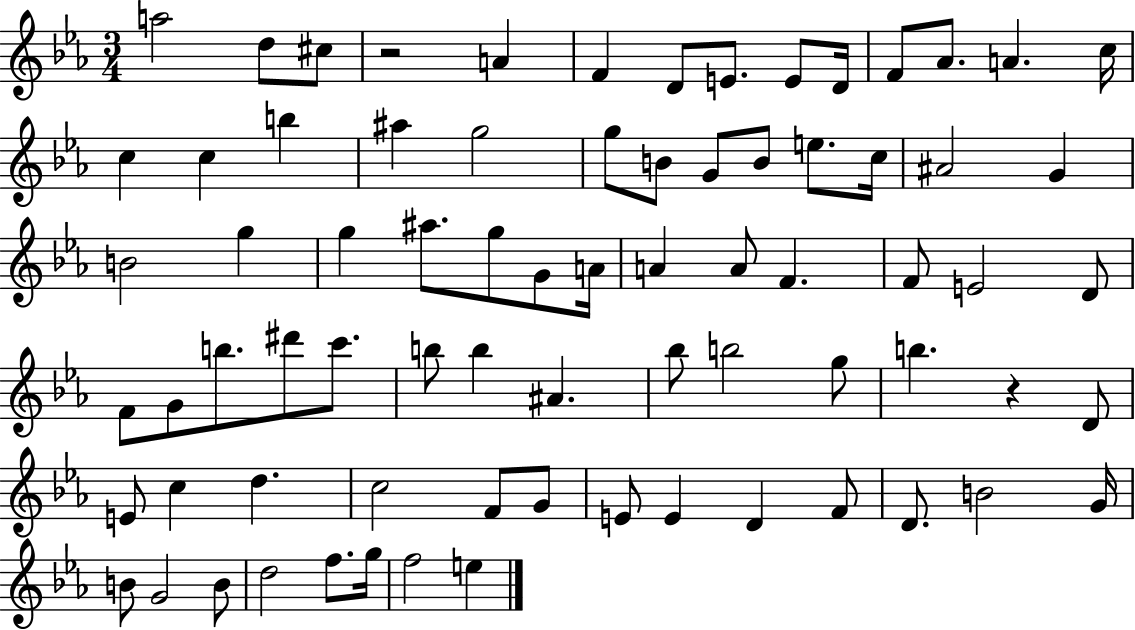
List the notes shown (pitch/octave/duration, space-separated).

A5/h D5/e C#5/e R/h A4/q F4/q D4/e E4/e. E4/e D4/s F4/e Ab4/e. A4/q. C5/s C5/q C5/q B5/q A#5/q G5/h G5/e B4/e G4/e B4/e E5/e. C5/s A#4/h G4/q B4/h G5/q G5/q A#5/e. G5/e G4/e A4/s A4/q A4/e F4/q. F4/e E4/h D4/e F4/e G4/e B5/e. D#6/e C6/e. B5/e B5/q A#4/q. Bb5/e B5/h G5/e B5/q. R/q D4/e E4/e C5/q D5/q. C5/h F4/e G4/e E4/e E4/q D4/q F4/e D4/e. B4/h G4/s B4/e G4/h B4/e D5/h F5/e. G5/s F5/h E5/q